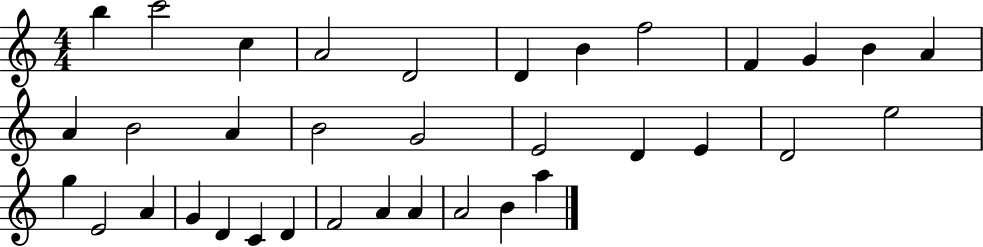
X:1
T:
M:4/4
L:1/8
K:C
b2 c'4 c2 | A4 D4 | D2 B2 f4 | F2 G2 B2 A2 |
A2 B4 A2 | B4 G4 | E4 D2 E2 | D4 e4 |
g2 E4 A2 | G2 D2 C2 D2 | F4 A2 A2 | A4 B2 a2 |]